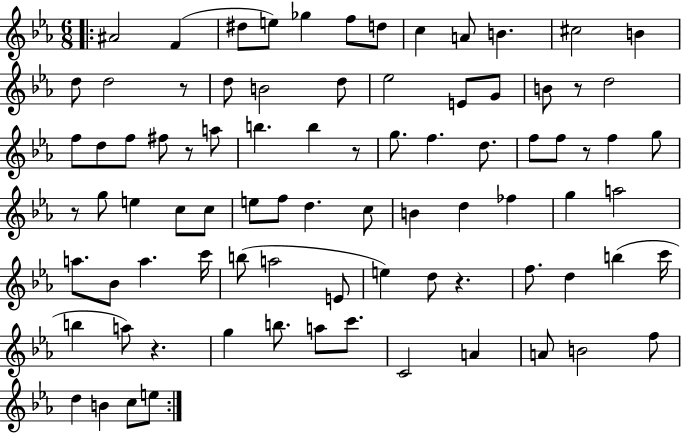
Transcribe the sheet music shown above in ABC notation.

X:1
T:
M:6/8
L:1/8
K:Eb
|: ^A4 (F2 | ^d =e) _g2 f =d | c2 =A =B3 | ^c4 =B2 |
d d4 z | d =B4 d | e4 =E G | =B z d4 |
f d f ^f z =a | =b3 =b2 z | g3/2 f3 d3/2 | f f z f2 g |
z g =e2 c c | =e f d3 c | =B2 d2 _f2 | g2 =a4 |
=a3/2 B =a3 c'/2 | (=b =a4 =E | =e2) d z3 | f3/2 d2 (=b2 c'/2 |
=b2 =a) z3 | g2 =b3/2 =a c'3/2 | C4 =A2 | =A =B4 f |
d2 =B2 c =e :|